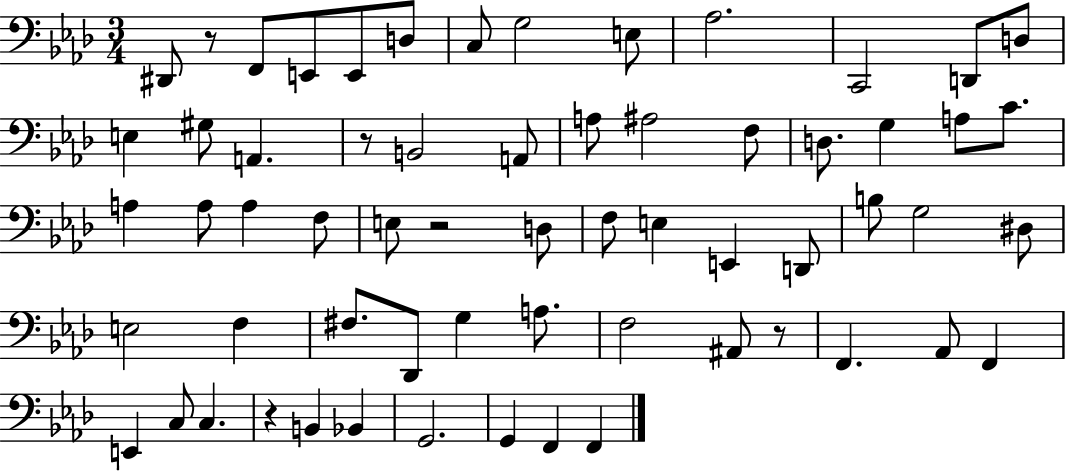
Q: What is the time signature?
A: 3/4